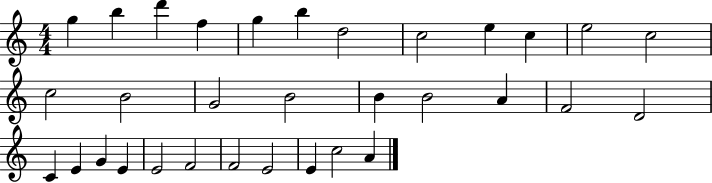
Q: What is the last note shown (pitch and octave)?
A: A4